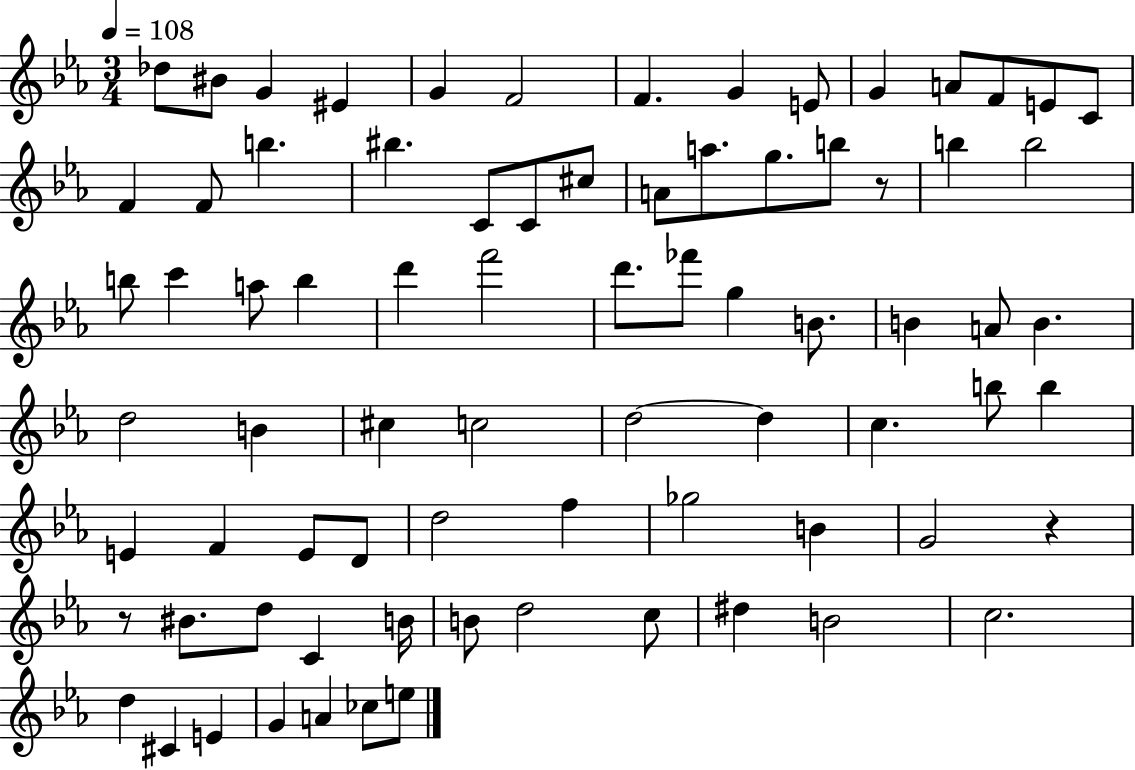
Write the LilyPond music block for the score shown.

{
  \clef treble
  \numericTimeSignature
  \time 3/4
  \key ees \major
  \tempo 4 = 108
  des''8 bis'8 g'4 eis'4 | g'4 f'2 | f'4. g'4 e'8 | g'4 a'8 f'8 e'8 c'8 | \break f'4 f'8 b''4. | bis''4. c'8 c'8 cis''8 | a'8 a''8. g''8. b''8 r8 | b''4 b''2 | \break b''8 c'''4 a''8 b''4 | d'''4 f'''2 | d'''8. fes'''8 g''4 b'8. | b'4 a'8 b'4. | \break d''2 b'4 | cis''4 c''2 | d''2~ d''4 | c''4. b''8 b''4 | \break e'4 f'4 e'8 d'8 | d''2 f''4 | ges''2 b'4 | g'2 r4 | \break r8 bis'8. d''8 c'4 b'16 | b'8 d''2 c''8 | dis''4 b'2 | c''2. | \break d''4 cis'4 e'4 | g'4 a'4 ces''8 e''8 | \bar "|."
}